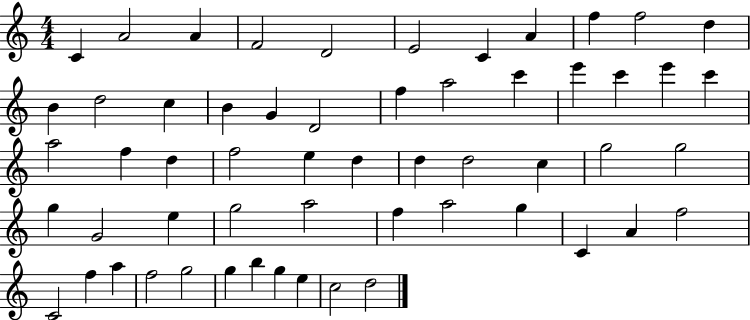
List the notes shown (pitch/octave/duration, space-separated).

C4/q A4/h A4/q F4/h D4/h E4/h C4/q A4/q F5/q F5/h D5/q B4/q D5/h C5/q B4/q G4/q D4/h F5/q A5/h C6/q E6/q C6/q E6/q C6/q A5/h F5/q D5/q F5/h E5/q D5/q D5/q D5/h C5/q G5/h G5/h G5/q G4/h E5/q G5/h A5/h F5/q A5/h G5/q C4/q A4/q F5/h C4/h F5/q A5/q F5/h G5/h G5/q B5/q G5/q E5/q C5/h D5/h